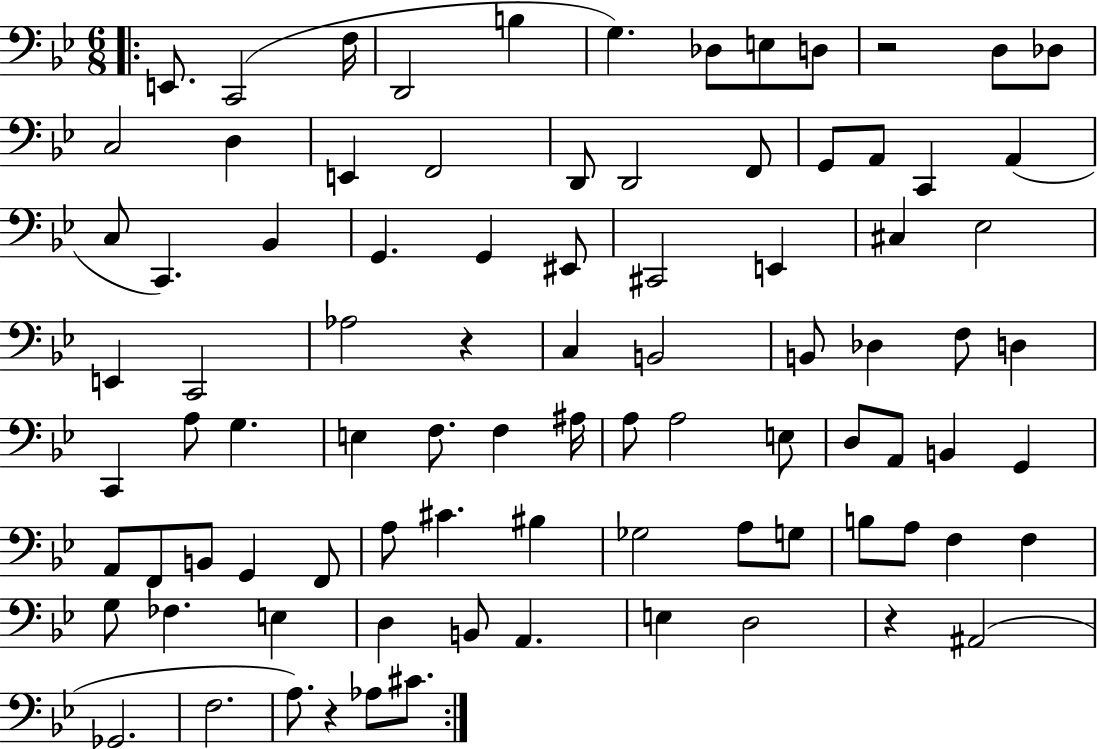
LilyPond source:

{
  \clef bass
  \numericTimeSignature
  \time 6/8
  \key bes \major
  \repeat volta 2 { \bar ".|:" e,8. c,2( f16 | d,2 b4 | g4.) des8 e8 d8 | r2 d8 des8 | \break c2 d4 | e,4 f,2 | d,8 d,2 f,8 | g,8 a,8 c,4 a,4( | \break c8 c,4.) bes,4 | g,4. g,4 eis,8 | cis,2 e,4 | cis4 ees2 | \break e,4 c,2 | aes2 r4 | c4 b,2 | b,8 des4 f8 d4 | \break c,4 a8 g4. | e4 f8. f4 ais16 | a8 a2 e8 | d8 a,8 b,4 g,4 | \break a,8 f,8 b,8 g,4 f,8 | a8 cis'4. bis4 | ges2 a8 g8 | b8 a8 f4 f4 | \break g8 fes4. e4 | d4 b,8 a,4. | e4 d2 | r4 ais,2( | \break ges,2. | f2. | a8.) r4 aes8 cis'8. | }
}